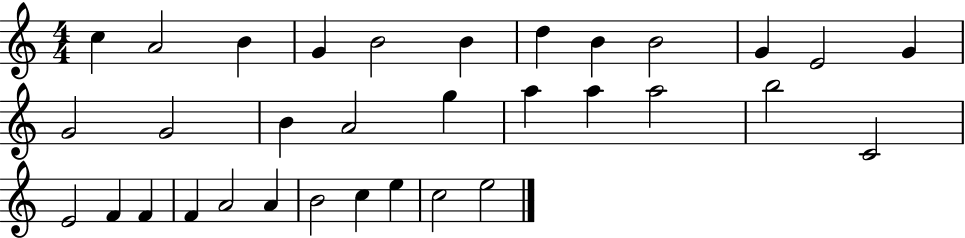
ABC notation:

X:1
T:
M:4/4
L:1/8
K:C
c2 A4 B2 | G2 B4 B2 | d2 B2 B4 | G2 E4 G2 |
G4 G4 | B2 A4 g2 | a2 a2 a4 | b4 C4 |
E4 F2 F2 | F2 A4 A2 | B4 c2 e2 | c4 e4 |]